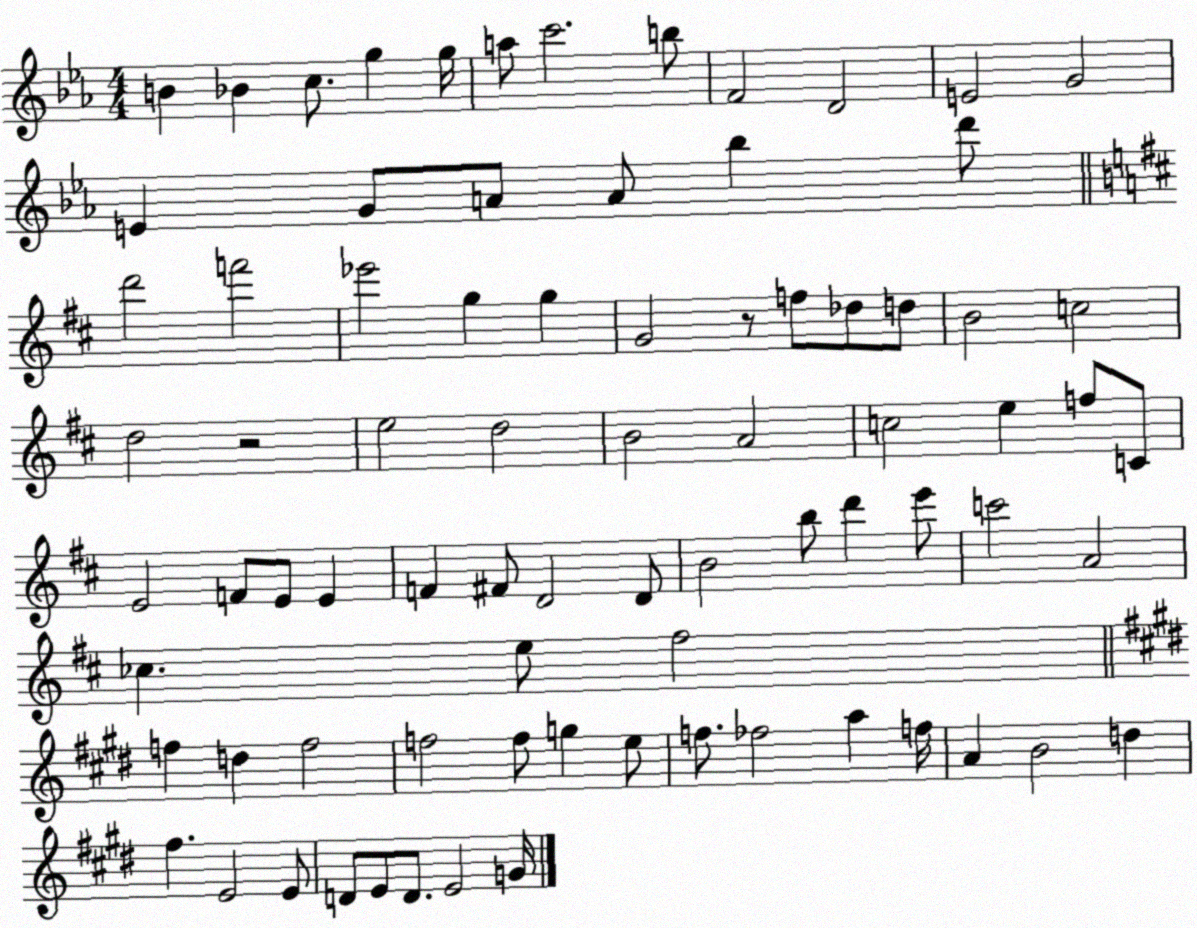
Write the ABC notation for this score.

X:1
T:
M:4/4
L:1/8
K:Eb
=B2 _B2 c3/2 g2 g/2 | =a c'6 =b | F4 D4 | =E4 G4 |
=E2 G =A =A b2 d' ||
K:D
d'4 =f'4 | _e'4 g2 g2 | G4 z =f _d =d | B4 =c4 |
d4 z4 | e4 d4 | B4 A4 | =c4 e2 =f =C |
E4 =F E E2 | =F2 ^F D4 D | B4 b d'2 e' | =c'4 A4 |
_c3 e f4 ||
K:E
=f2 =d2 =f4 | =f4 =f =g2 e | =f3/2 _f4 a2 =f/2 | A2 B4 =d2 |
f3 E4 E | =D E =D3/2 E4 =G/2 |]